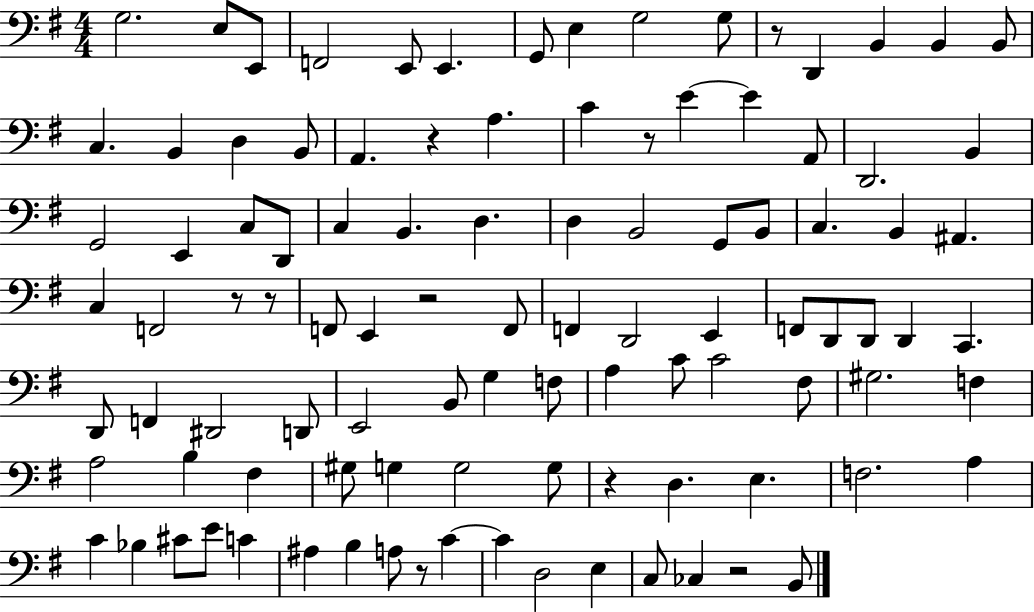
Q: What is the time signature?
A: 4/4